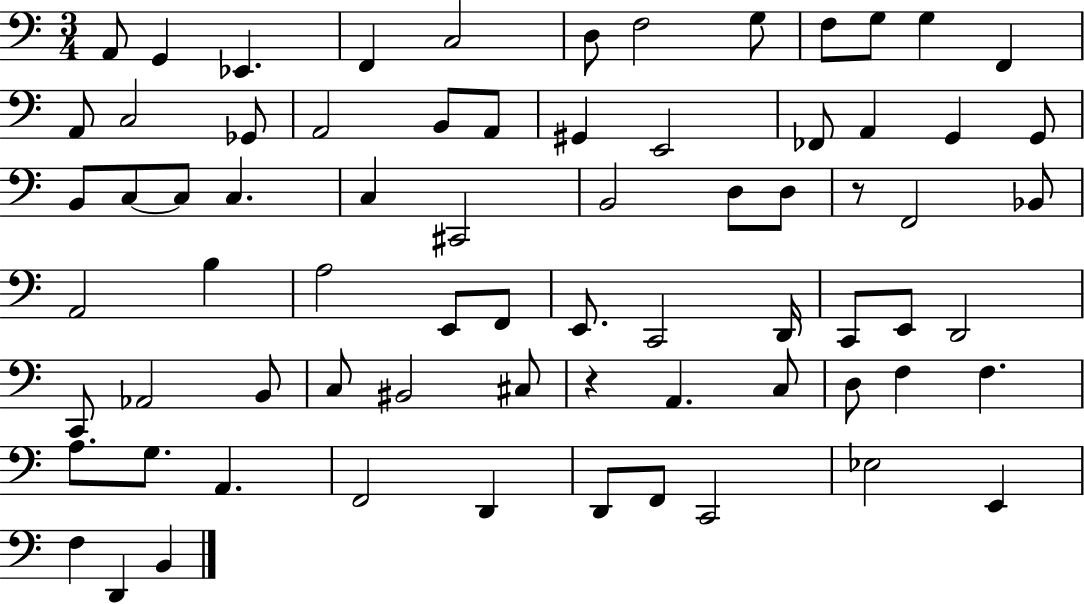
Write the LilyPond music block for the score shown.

{
  \clef bass
  \numericTimeSignature
  \time 3/4
  \key c \major
  a,8 g,4 ees,4. | f,4 c2 | d8 f2 g8 | f8 g8 g4 f,4 | \break a,8 c2 ges,8 | a,2 b,8 a,8 | gis,4 e,2 | fes,8 a,4 g,4 g,8 | \break b,8 c8~ c8 c4. | c4 cis,2 | b,2 d8 d8 | r8 f,2 bes,8 | \break a,2 b4 | a2 e,8 f,8 | e,8. c,2 d,16 | c,8 e,8 d,2 | \break c,8 aes,2 b,8 | c8 bis,2 cis8 | r4 a,4. c8 | d8 f4 f4. | \break a8. g8. a,4. | f,2 d,4 | d,8 f,8 c,2 | ees2 e,4 | \break f4 d,4 b,4 | \bar "|."
}